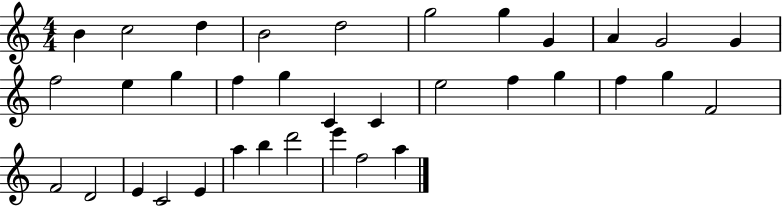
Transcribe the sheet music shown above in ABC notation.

X:1
T:
M:4/4
L:1/8
K:C
B2 c4 d2 | B4 d4 | g4 g2 G2 | A2 G4 G2 |
f4 e2 g2 | f2 g2 C2 C2 | e4 f2 g2 | f2 g2 F4 |
F4 D4 | E2 C4 E2 | a2 b2 d'4 | e'2 f4 a2 |]